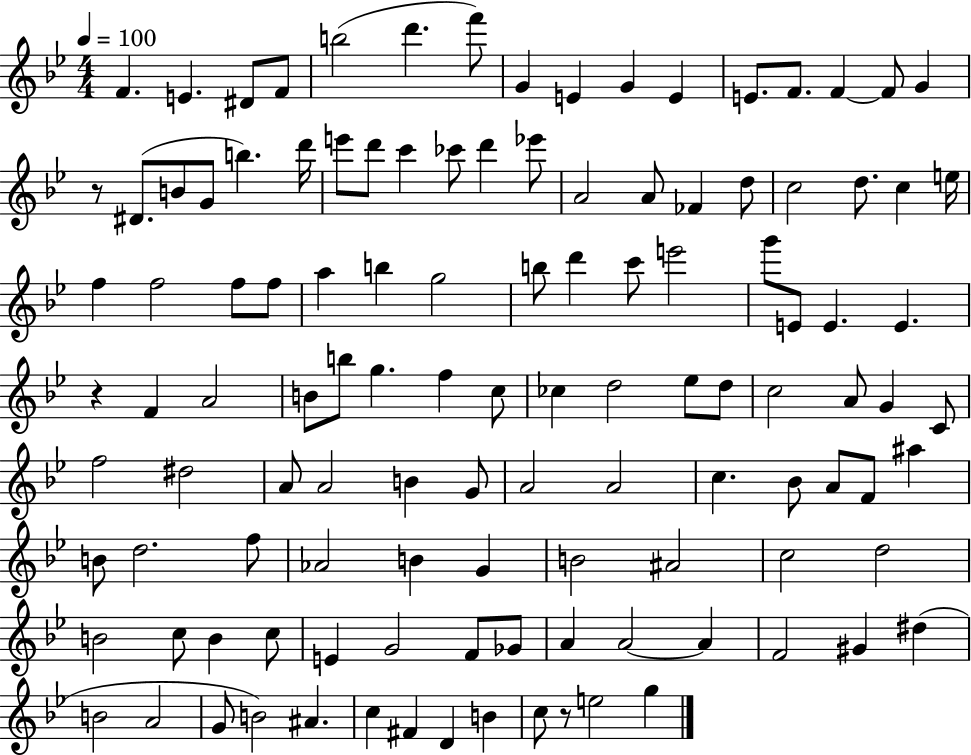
X:1
T:
M:4/4
L:1/8
Q:1/4=100
K:Bb
F3 =E3 ^D F | (=b4 d'3 f') | G2 =E2 G2 =E2 | =E3/2 F3/2 F2- F G2 |
z (^D3/2 =B G =b3) =d'/2 | =e' d' c'2 _c' d'2 _e' | A4 A _F2 d | c4 d3/2 c2 =e/2 |
f2 f4 f f | a2 =b2 g4 | =b d'2 c' =e'4 | g' =E =E3 =E3 |
z2 F2 A4 | =B =b g3 f2 c | _c2 d4 e d | c4 A G2 C |
f4 ^d4 | A A4 =B2 G | A4 A4 | c3 B A F ^a2 |
=B d6 f | _A4 =B2 G2 | =B4 ^A4 | c4 d4 |
=B4 c =B2 c | =E2 G4 F _G | A2 A4- A2 | F4 ^G2 (^d2 |
=B4 A4 | G =B4) ^A3 | c2 ^F2 D2 =B2 | c z =e4 g2 |]